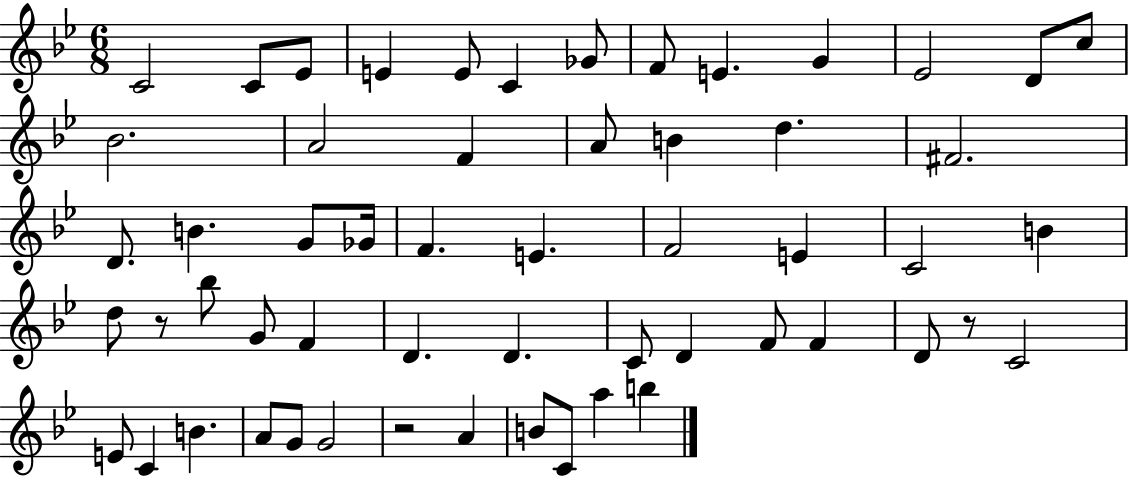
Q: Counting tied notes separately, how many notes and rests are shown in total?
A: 56